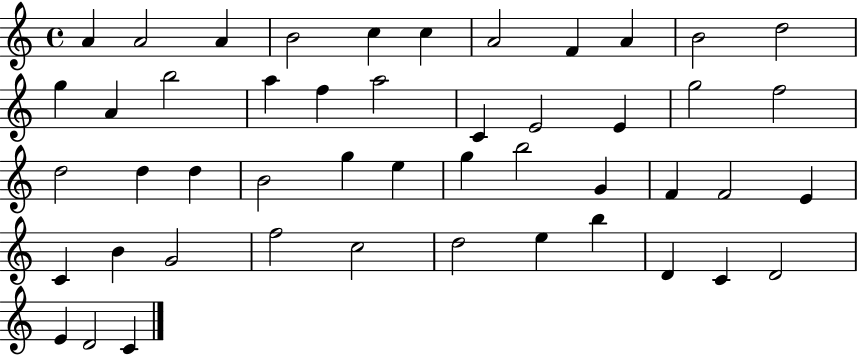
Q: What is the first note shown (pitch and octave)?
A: A4